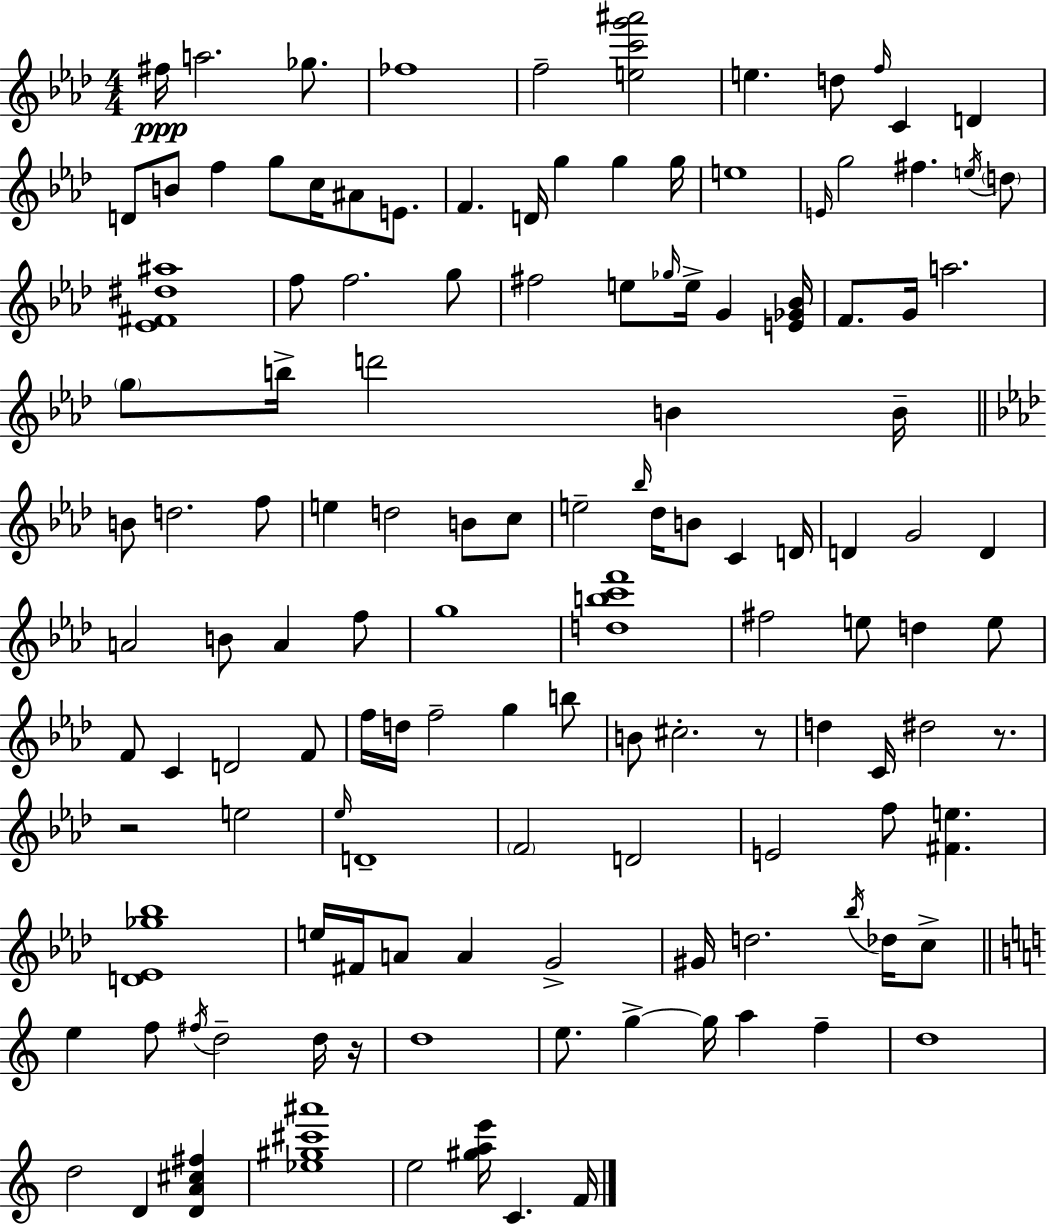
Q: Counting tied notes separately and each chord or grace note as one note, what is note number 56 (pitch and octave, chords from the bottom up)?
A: Bb5